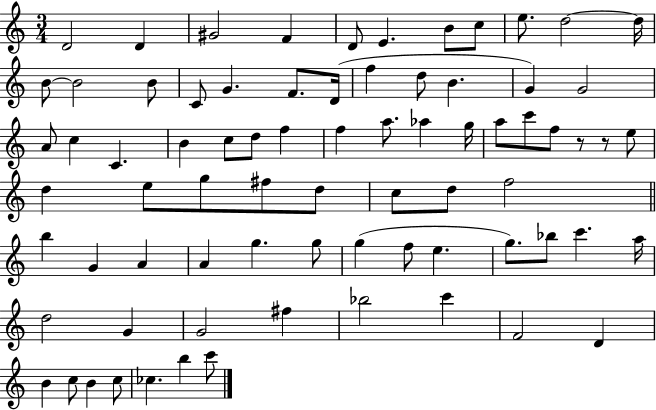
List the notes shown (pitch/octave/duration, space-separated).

D4/h D4/q G#4/h F4/q D4/e E4/q. B4/e C5/e E5/e. D5/h D5/s B4/e B4/h B4/e C4/e G4/q. F4/e. D4/s F5/q D5/e B4/q. G4/q G4/h A4/e C5/q C4/q. B4/q C5/e D5/e F5/q F5/q A5/e. Ab5/q G5/s A5/e C6/e F5/e R/e R/e E5/e D5/q E5/e G5/e F#5/e D5/e C5/e D5/e F5/h B5/q G4/q A4/q A4/q G5/q. G5/e G5/q F5/e E5/q. G5/e. Bb5/e C6/q. A5/s D5/h G4/q G4/h F#5/q Bb5/h C6/q F4/h D4/q B4/q C5/e B4/q C5/e Cb5/q. B5/q C6/e